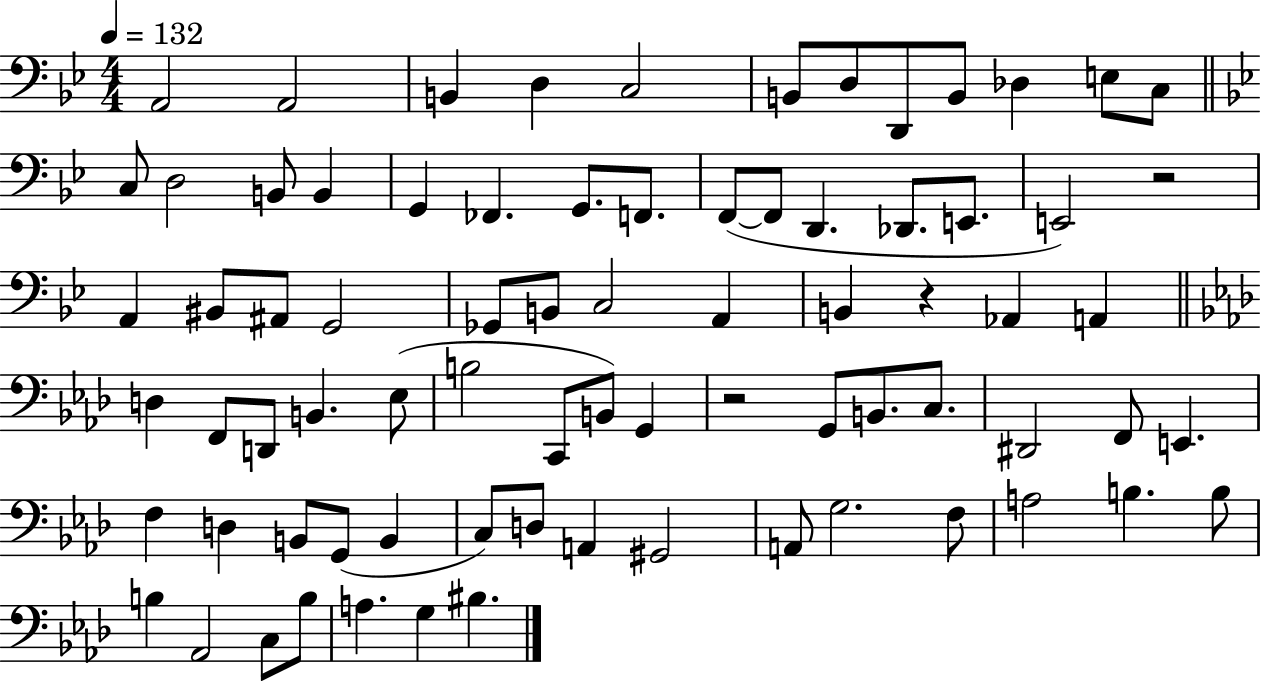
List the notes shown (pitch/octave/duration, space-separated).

A2/h A2/h B2/q D3/q C3/h B2/e D3/e D2/e B2/e Db3/q E3/e C3/e C3/e D3/h B2/e B2/q G2/q Fb2/q. G2/e. F2/e. F2/e F2/e D2/q. Db2/e. E2/e. E2/h R/h A2/q B#2/e A#2/e G2/h Gb2/e B2/e C3/h A2/q B2/q R/q Ab2/q A2/q D3/q F2/e D2/e B2/q. Eb3/e B3/h C2/e B2/e G2/q R/h G2/e B2/e. C3/e. D#2/h F2/e E2/q. F3/q D3/q B2/e G2/e B2/q C3/e D3/e A2/q G#2/h A2/e G3/h. F3/e A3/h B3/q. B3/e B3/q Ab2/h C3/e B3/e A3/q. G3/q B#3/q.